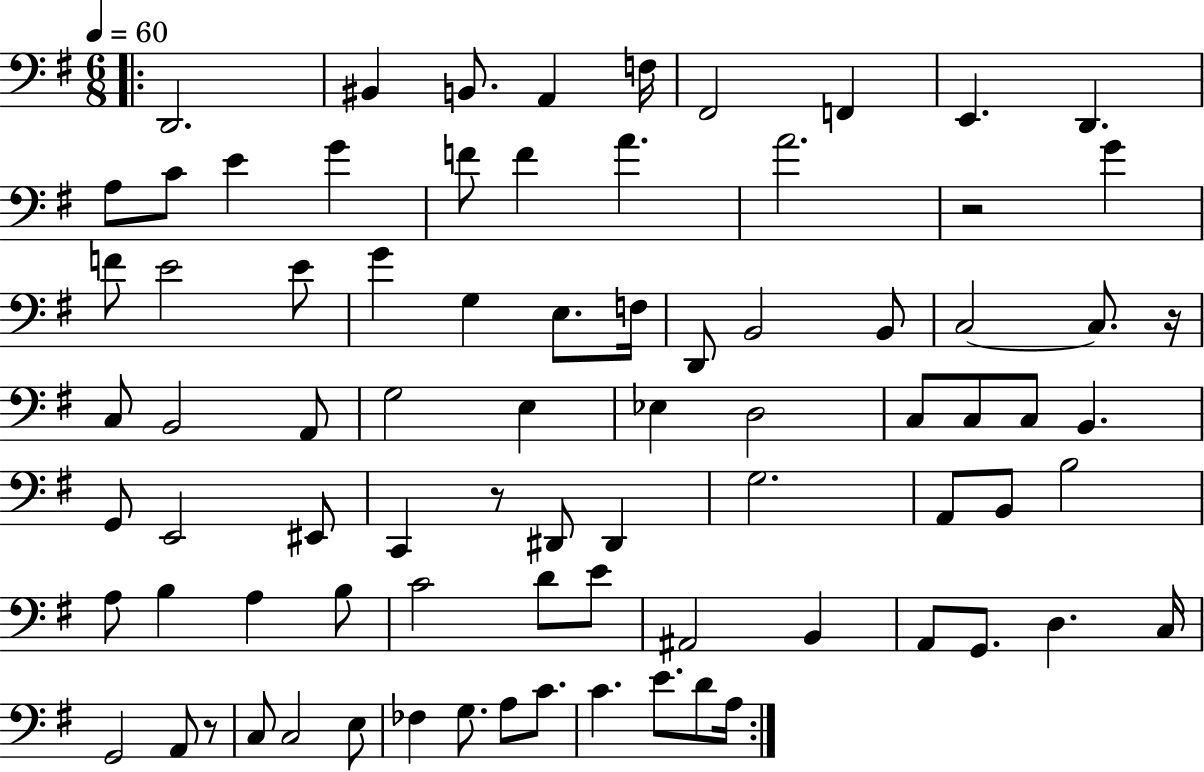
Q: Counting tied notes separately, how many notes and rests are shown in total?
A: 81